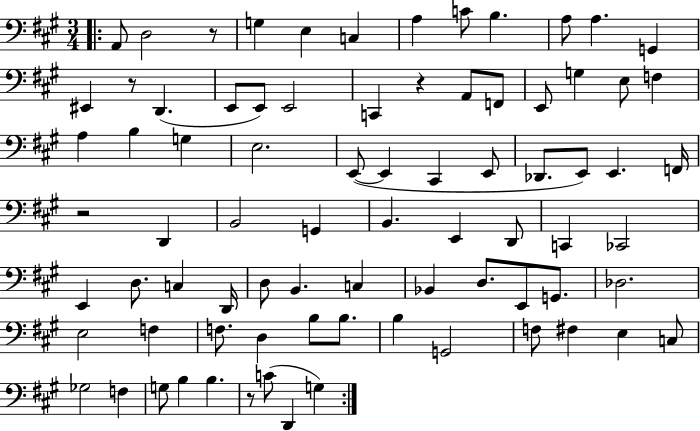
{
  \clef bass
  \numericTimeSignature
  \time 3/4
  \key a \major
  \repeat volta 2 { \bar ".|:" a,8 d2 r8 | g4 e4 c4 | a4 c'8 b4. | a8 a4. g,4 | \break eis,4 r8 d,4.( | e,8 e,8) e,2 | c,4 r4 a,8 f,8 | e,8 g4 e8 f4 | \break a4 b4 g4 | e2. | e,8~( e,4 cis,4 e,8 | des,8. e,8) e,4. f,16 | \break r2 d,4 | b,2 g,4 | b,4. e,4 d,8 | c,4 ces,2 | \break e,4 d8. c4 d,16 | d8 b,4. c4 | bes,4 d8. e,8 g,8. | des2. | \break e2 f4 | f8. d4 b8 b8. | b4 g,2 | f8 fis4 e4 c8 | \break ges2 f4 | g8 b4 b4. | r8 c'8( d,4 g4) | }
}